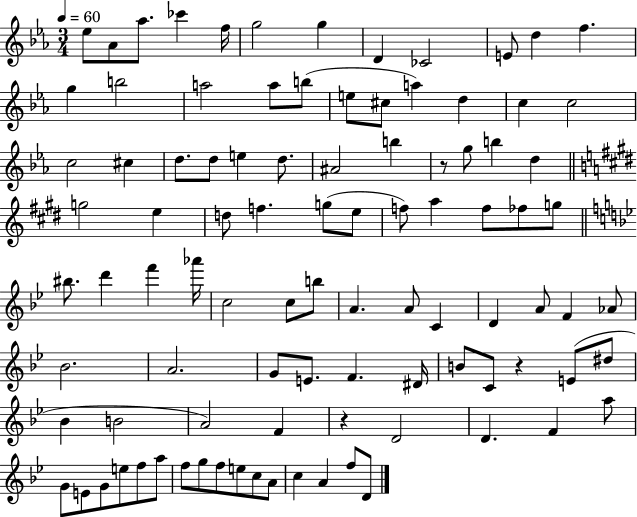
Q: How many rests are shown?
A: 3